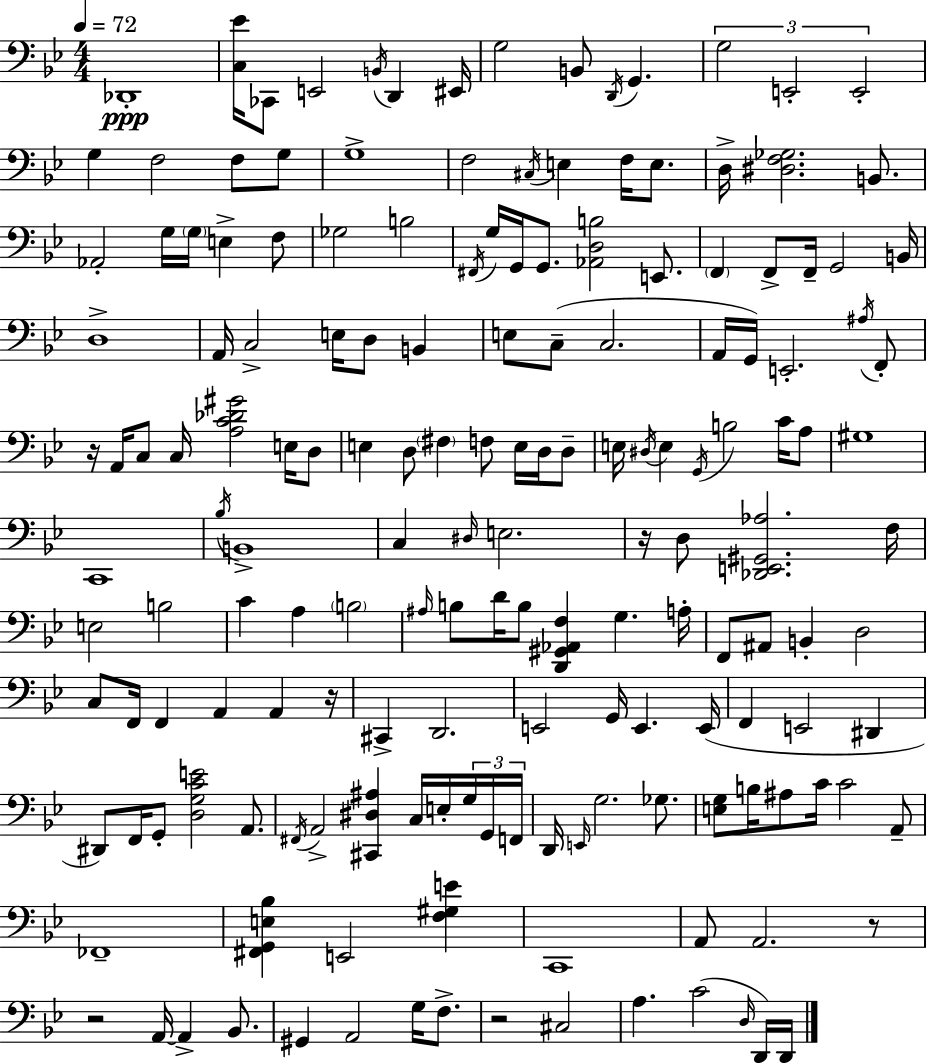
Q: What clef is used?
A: bass